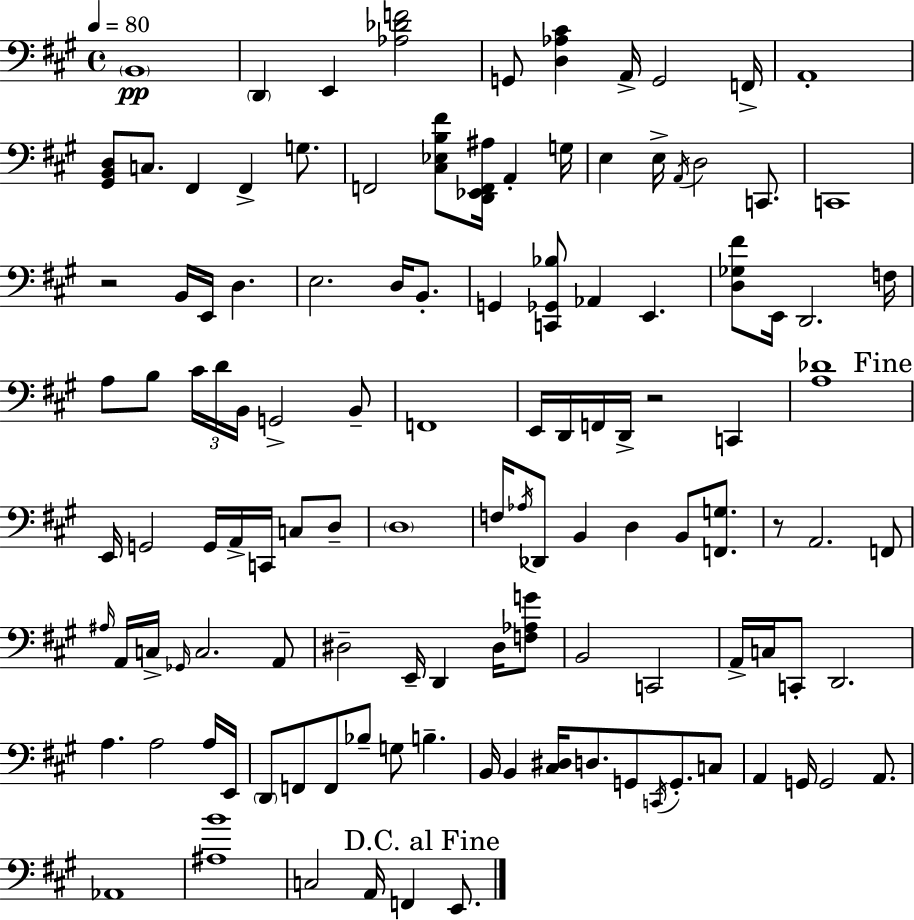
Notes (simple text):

B2/w D2/q E2/q [Ab3,Db4,F4]/h G2/e [D3,Ab3,C#4]/q A2/s G2/h F2/s A2/w [G#2,B2,D3]/e C3/e. F#2/q F#2/q G3/e. F2/h [C#3,Eb3,B3,F#4]/e [D2,Eb2,F2,A#3]/s A2/q G3/s E3/q E3/s {A2/s} D3/h C2/e. C2/w R/h B2/s E2/s D3/q. E3/h. D3/s B2/e. G2/q [C2,Gb2,Bb3]/e Ab2/q E2/q. [D3,Gb3,F#4]/e E2/s D2/h. F3/s A3/e B3/e 3(C#4/s D4/s B2/s) G2/h B2/e F2/w E2/s D2/s F2/s D2/s R/h C2/q [A3,Db4]/w E2/s G2/h G2/s A2/s C2/s C3/e D3/e D3/w F3/s {Ab3/s} Db2/e B2/q D3/q B2/e [F2,G3]/e. R/e A2/h. F2/e {A#3/s} A2/s C3/s {Gb2/s} C3/h. A2/e D#3/h E2/s D2/q D#3/s [F3,Ab3,G4]/e B2/h C2/h A2/s C3/s C2/e D2/h. A3/q. A3/h A3/s E2/s D2/e F2/e F2/e Bb3/e G3/e B3/q. B2/s B2/q [C#3,D#3]/s D3/e. G2/e {C2/s} G2/e. C3/e A2/q G2/s G2/h A2/e. Ab2/w [A#3,B4]/w C3/h A2/s F2/q E2/e.